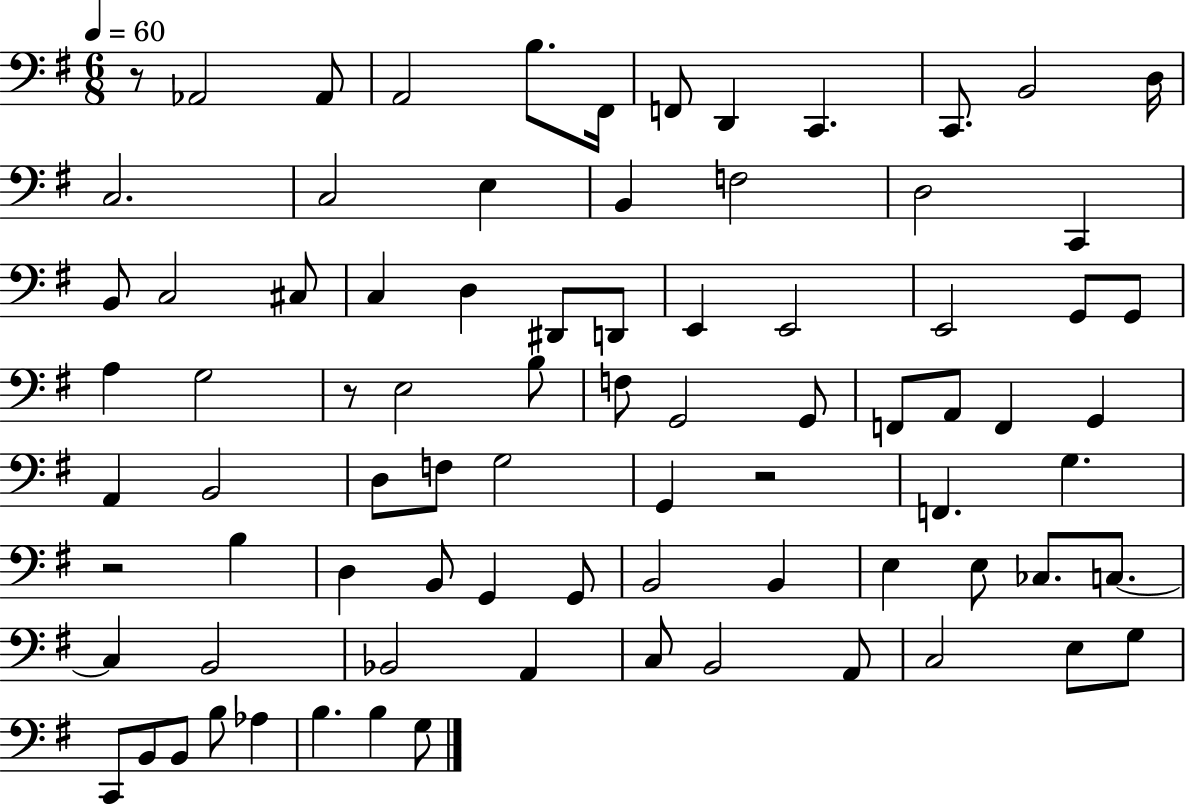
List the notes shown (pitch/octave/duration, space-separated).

R/e Ab2/h Ab2/e A2/h B3/e. F#2/s F2/e D2/q C2/q. C2/e. B2/h D3/s C3/h. C3/h E3/q B2/q F3/h D3/h C2/q B2/e C3/h C#3/e C3/q D3/q D#2/e D2/e E2/q E2/h E2/h G2/e G2/e A3/q G3/h R/e E3/h B3/e F3/e G2/h G2/e F2/e A2/e F2/q G2/q A2/q B2/h D3/e F3/e G3/h G2/q R/h F2/q. G3/q. R/h B3/q D3/q B2/e G2/q G2/e B2/h B2/q E3/q E3/e Cb3/e. C3/e. C3/q B2/h Bb2/h A2/q C3/e B2/h A2/e C3/h E3/e G3/e C2/e B2/e B2/e B3/e Ab3/q B3/q. B3/q G3/e